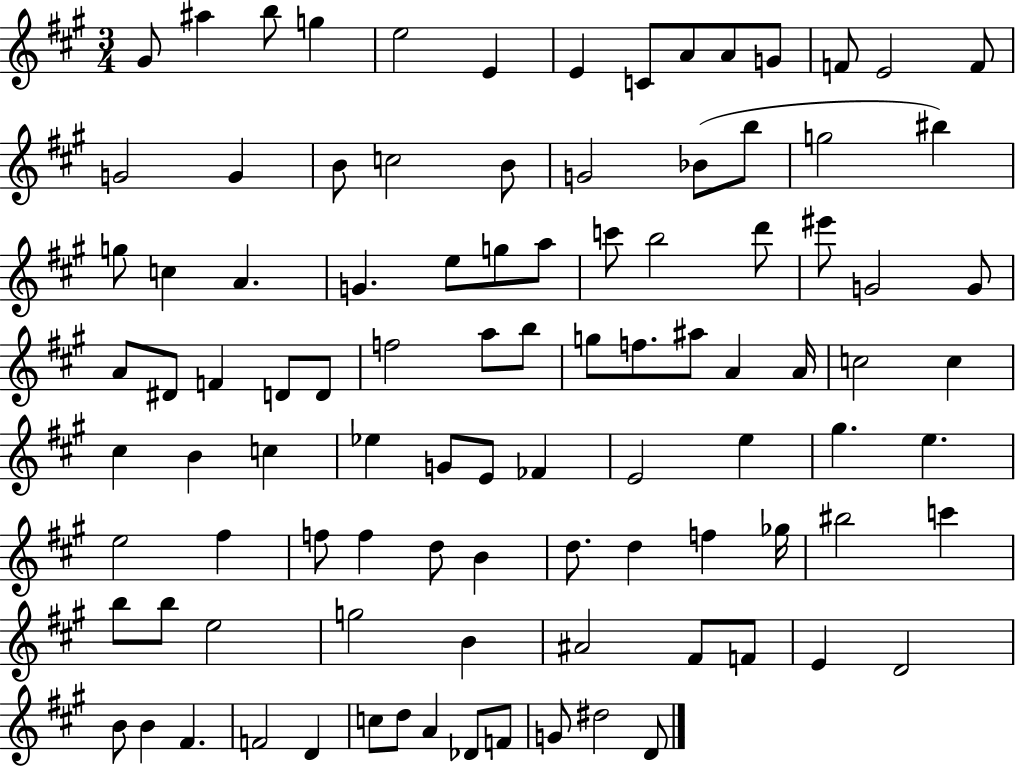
G#4/e A#5/q B5/e G5/q E5/h E4/q E4/q C4/e A4/e A4/e G4/e F4/e E4/h F4/e G4/h G4/q B4/e C5/h B4/e G4/h Bb4/e B5/e G5/h B#5/q G5/e C5/q A4/q. G4/q. E5/e G5/e A5/e C6/e B5/h D6/e E#6/e G4/h G4/e A4/e D#4/e F4/q D4/e D4/e F5/h A5/e B5/e G5/e F5/e. A#5/e A4/q A4/s C5/h C5/q C#5/q B4/q C5/q Eb5/q G4/e E4/e Fb4/q E4/h E5/q G#5/q. E5/q. E5/h F#5/q F5/e F5/q D5/e B4/q D5/e. D5/q F5/q Gb5/s B#5/h C6/q B5/e B5/e E5/h G5/h B4/q A#4/h F#4/e F4/e E4/q D4/h B4/e B4/q F#4/q. F4/h D4/q C5/e D5/e A4/q Db4/e F4/e G4/e D#5/h D4/e